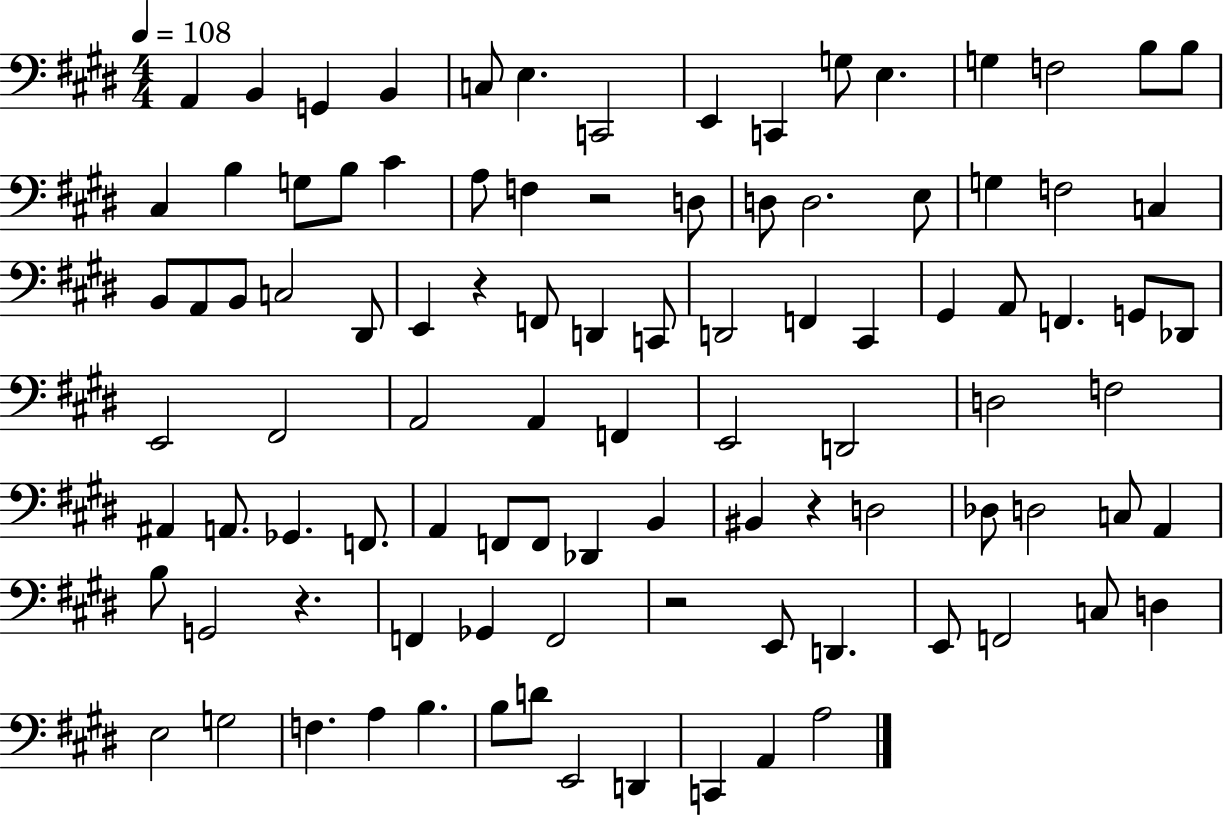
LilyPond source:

{
  \clef bass
  \numericTimeSignature
  \time 4/4
  \key e \major
  \tempo 4 = 108
  a,4 b,4 g,4 b,4 | c8 e4. c,2 | e,4 c,4 g8 e4. | g4 f2 b8 b8 | \break cis4 b4 g8 b8 cis'4 | a8 f4 r2 d8 | d8 d2. e8 | g4 f2 c4 | \break b,8 a,8 b,8 c2 dis,8 | e,4 r4 f,8 d,4 c,8 | d,2 f,4 cis,4 | gis,4 a,8 f,4. g,8 des,8 | \break e,2 fis,2 | a,2 a,4 f,4 | e,2 d,2 | d2 f2 | \break ais,4 a,8. ges,4. f,8. | a,4 f,8 f,8 des,4 b,4 | bis,4 r4 d2 | des8 d2 c8 a,4 | \break b8 g,2 r4. | f,4 ges,4 f,2 | r2 e,8 d,4. | e,8 f,2 c8 d4 | \break e2 g2 | f4. a4 b4. | b8 d'8 e,2 d,4 | c,4 a,4 a2 | \break \bar "|."
}